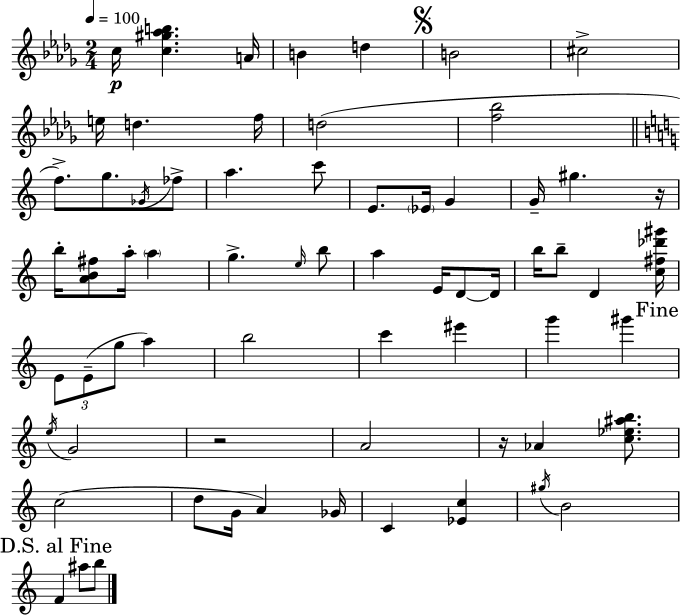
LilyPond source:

{
  \clef treble
  \numericTimeSignature
  \time 2/4
  \key bes \minor
  \tempo 4 = 100
  c''16\p <c'' gis'' aes'' b''>4. a'16 | b'4 d''4 | \mark \markup { \musicglyph "scripts.segno" } b'2 | cis''2-> | \break e''16 d''4. f''16 | d''2( | <f'' bes''>2 | \bar "||" \break \key c \major f''8.->) g''8. \acciaccatura { ges'16 } fes''8-> | a''4. c'''8 | e'8. \parenthesize ees'16 g'4 | g'16-- gis''4. r16 | \break b''16-. <a' b' fis''>8 a''16-. \parenthesize a''4 | g''4.-> \grace { e''16 } b''8 | a''4 e'16 d'8~ d'16 | b''16 b''8-- d'4 <c'' fis'' des''' gis'''>16 | \break \tuplet 3/2 { e'8 e'8--( g''8 } a''4) | b''2 | c'''4 eis'''4 | g'''4 gis'''4 | \break \once \override Score.RehearsalMark.break-visibility = #begin-of-line-invisible \once \override Score.RehearsalMark.self-alignment-X = #RIGHT \mark "Fine" \acciaccatura { e''16 } g'2 | r2 | a'2 | r16 aes'4 <c'' ees'' ais'' b''>8. | \break c''2( | d''8 g'16 a'4) ges'16 | c'4 <ees' c''>4 | \acciaccatura { gis''16 } b'2 | \break f'4 ais''8 b''8 | \once \override Score.RehearsalMark.break-visibility = #begin-of-line-invisible \once \override Score.RehearsalMark.self-alignment-X = #RIGHT \mark "D.S. al Fine" \bar "|."
}